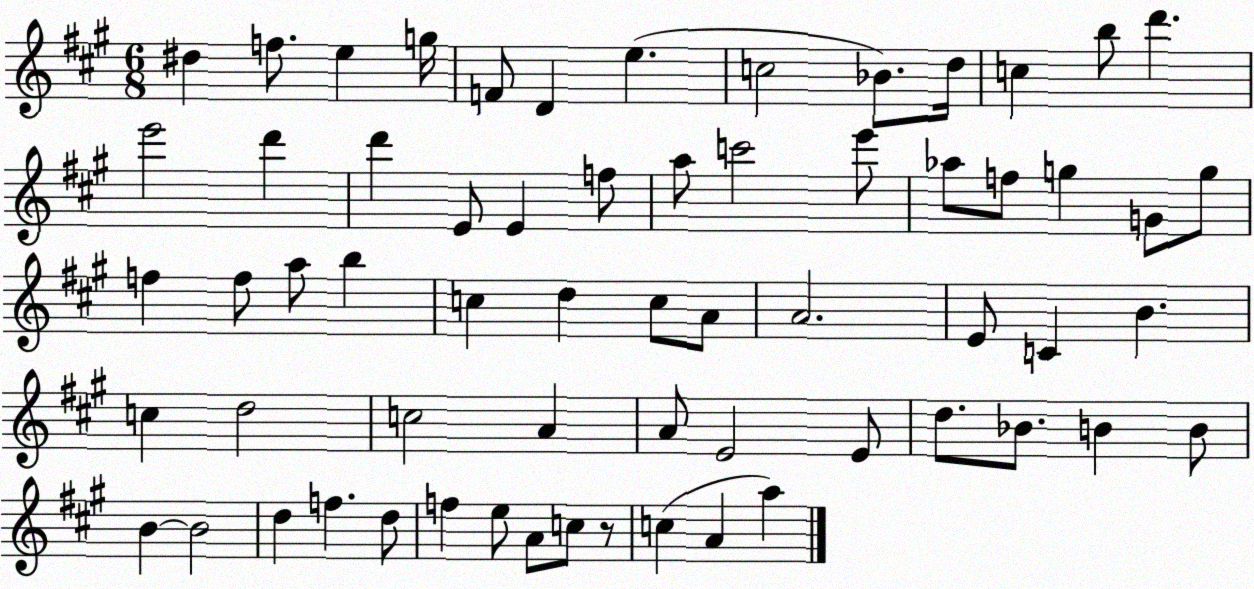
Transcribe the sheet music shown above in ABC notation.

X:1
T:
M:6/8
L:1/8
K:A
^d2 =f3/2 e2 =g/2 | =F D2 (e3 | =c4 _B3/2) d/2 | =c2 b d'3 |
e'4 d'2 | d'2 E E2 =f | a =c'4 e' | _a =f =g2 =G =g |
=f2 =f a b2 | =c2 d2 =c A | A6 | E =C2 B3 |
=c2 d4 | =c4 A2 | A E4 E | d3/2 _B3/2 =B2 =B |
B2- B4 | d2 =f3 d | =f2 e A =c z | (=c2 A2 a2) |]